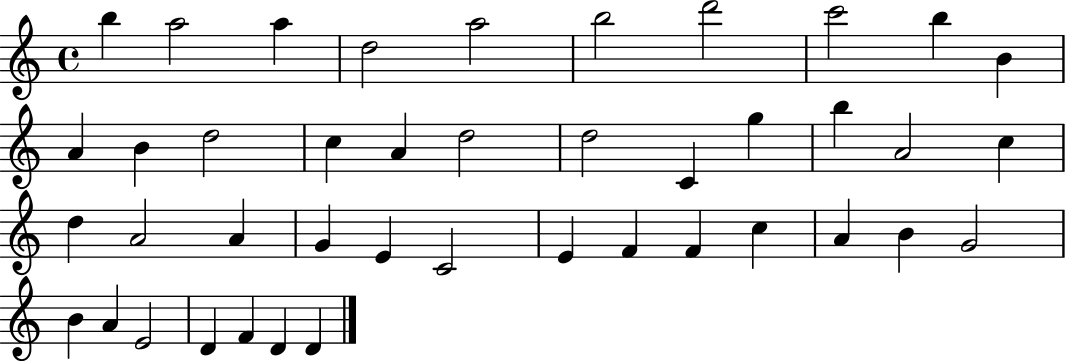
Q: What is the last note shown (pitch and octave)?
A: D4